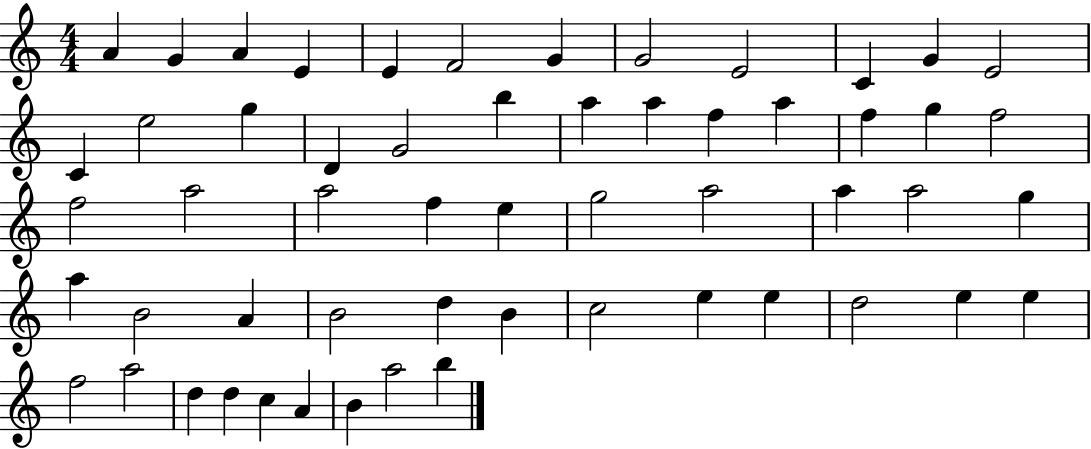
{
  \clef treble
  \numericTimeSignature
  \time 4/4
  \key c \major
  a'4 g'4 a'4 e'4 | e'4 f'2 g'4 | g'2 e'2 | c'4 g'4 e'2 | \break c'4 e''2 g''4 | d'4 g'2 b''4 | a''4 a''4 f''4 a''4 | f''4 g''4 f''2 | \break f''2 a''2 | a''2 f''4 e''4 | g''2 a''2 | a''4 a''2 g''4 | \break a''4 b'2 a'4 | b'2 d''4 b'4 | c''2 e''4 e''4 | d''2 e''4 e''4 | \break f''2 a''2 | d''4 d''4 c''4 a'4 | b'4 a''2 b''4 | \bar "|."
}